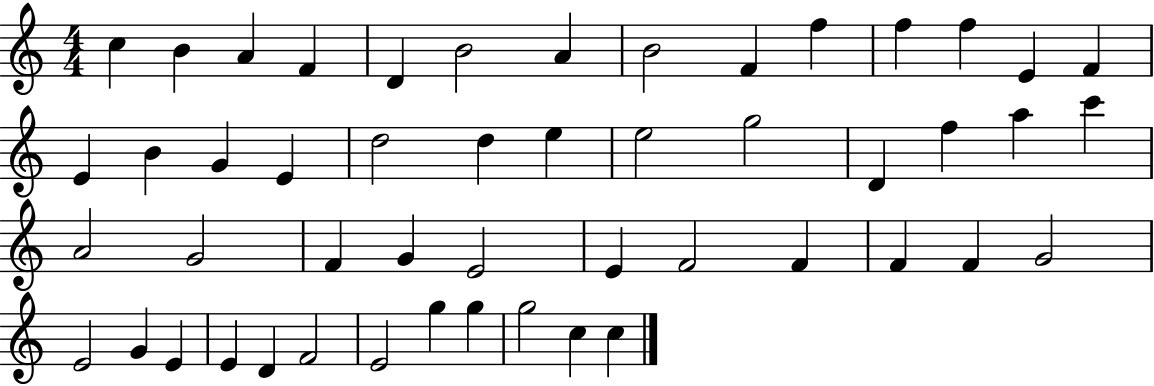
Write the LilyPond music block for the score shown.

{
  \clef treble
  \numericTimeSignature
  \time 4/4
  \key c \major
  c''4 b'4 a'4 f'4 | d'4 b'2 a'4 | b'2 f'4 f''4 | f''4 f''4 e'4 f'4 | \break e'4 b'4 g'4 e'4 | d''2 d''4 e''4 | e''2 g''2 | d'4 f''4 a''4 c'''4 | \break a'2 g'2 | f'4 g'4 e'2 | e'4 f'2 f'4 | f'4 f'4 g'2 | \break e'2 g'4 e'4 | e'4 d'4 f'2 | e'2 g''4 g''4 | g''2 c''4 c''4 | \break \bar "|."
}